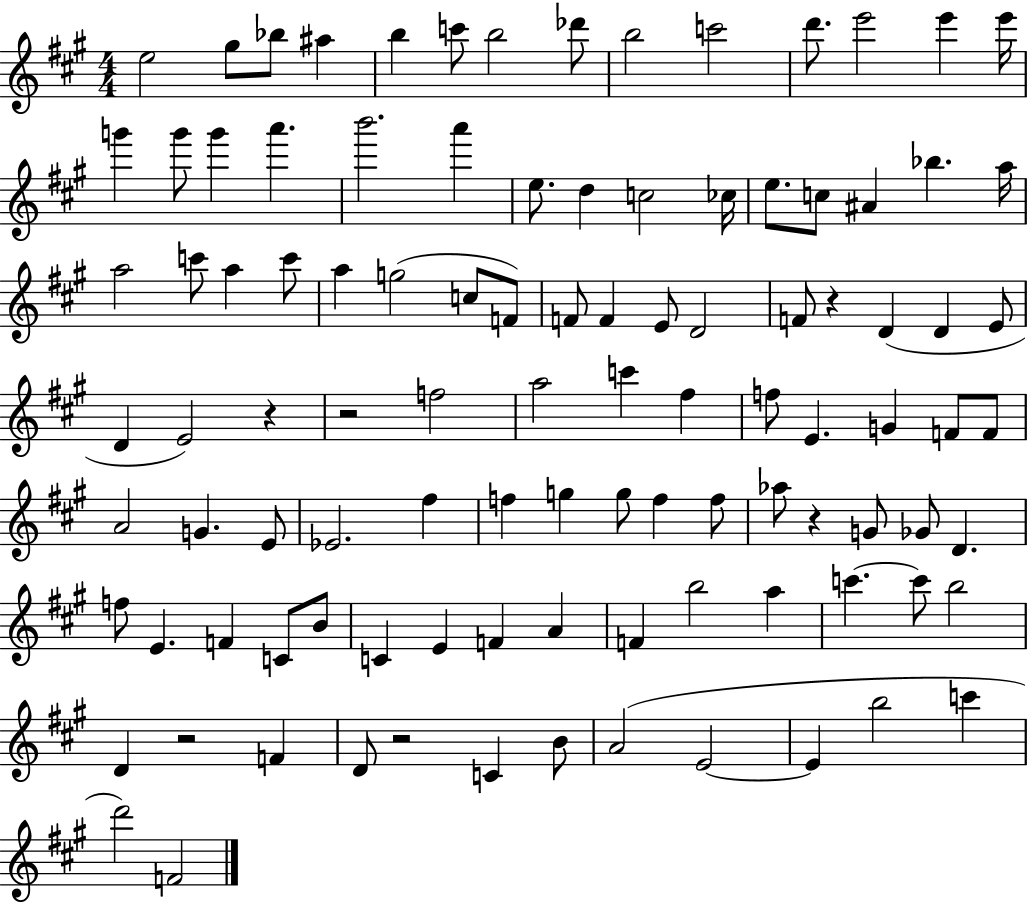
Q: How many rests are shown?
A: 6